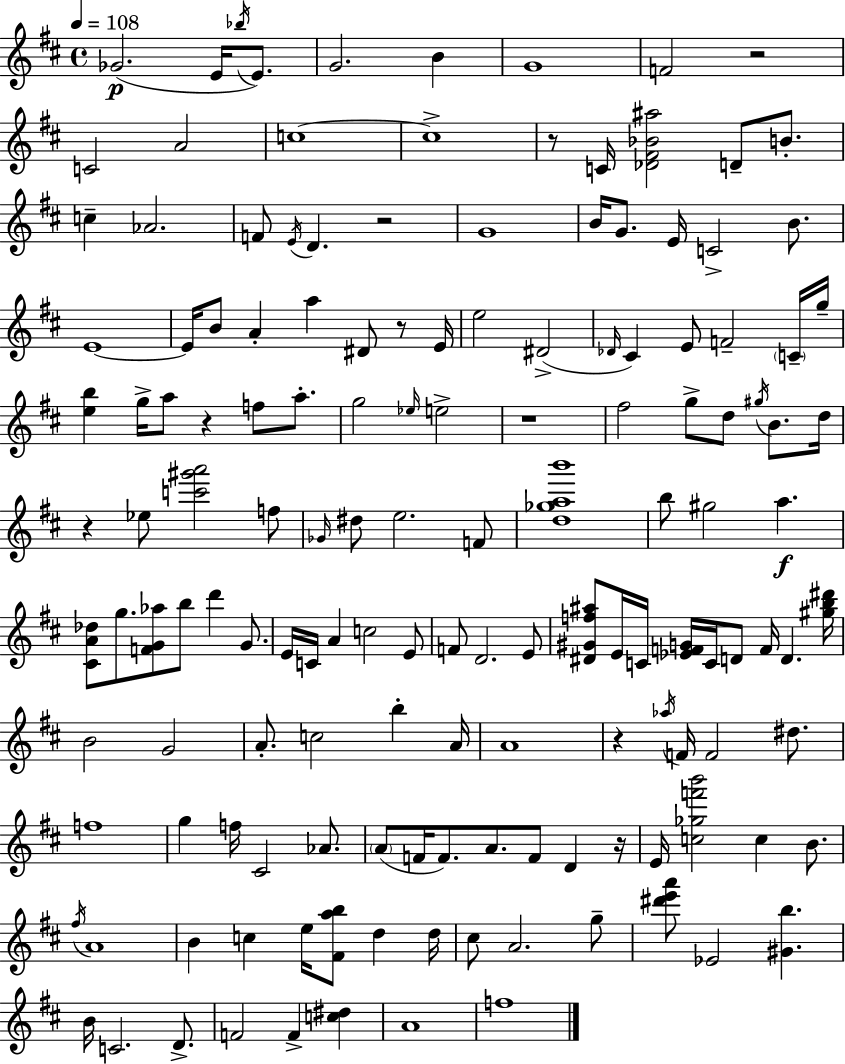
{
  \clef treble
  \time 4/4
  \defaultTimeSignature
  \key d \major
  \tempo 4 = 108
  ges'2.(\p e'16 \acciaccatura { bes''16 } e'8.) | g'2. b'4 | g'1 | f'2 r2 | \break c'2 a'2 | c''1~ | c''1-> | r8 c'16 <des' fis' bes' ais''>2 d'8-- b'8.-. | \break c''4-- aes'2. | f'8 \acciaccatura { e'16 } d'4. r2 | g'1 | b'16 g'8. e'16 c'2-> b'8. | \break e'1~ | e'16 b'8 a'4-. a''4 dis'8 r8 e'16 | e''2 dis'2->( | \grace { des'16 } cis'4) e'8 f'2-- \parenthesize c'16-- g''16-- | \break <e'' b''>4 g''16-> a''8 r4 f''8 a''8.-. | g''2 \grace { ees''16 } e''2-> | r1 | fis''2 g''8-> d''8 \acciaccatura { gis''16 } b'8. d''16 | \break r4 ees''8 <c''' gis''' a'''>2 f''8 | \grace { ges'16 } dis''8 e''2. f'8 | <d'' ges'' a'' b'''>1 | b''8 gis''2 a''4.\f | \break <cis' a' des''>8 g''8. <f' g' aes''>8 b''8 d'''4 g'8. | e'16 c'16 a'4 c''2 e'8 | f'8 d'2. e'8 | <dis' gis' f'' ais''>8 e'16 c'16 <ees' f' g'>16 c'16 d'8 f'16 d'4. <gis'' b'' dis'''>16 | \break b'2 g'2 | a'8.-. c''2 b''4-. a'16 | a'1 | r4 \acciaccatura { aes''16 } f'16 f'2 dis''8. | \break f''1 | g''4 f''16 cis'2 aes'8. | \parenthesize a'8( f'16 f'8.) a'8. f'8 d'4 r16 | e'16 <c'' ges'' f''' b'''>2 c''4 b'8. | \break \acciaccatura { fis''16 } a'1 | b'4 c''4 e''16 <fis' a'' b''>8 d''4 d''16 | cis''8 a'2. g''8-- | <dis''' e''' a'''>8 ees'2 <gis' b''>4. | \break b'16 c'2. d'8.-> | f'2 f'4-> <c'' dis''>4 | a'1 | f''1 | \break \bar "|."
}